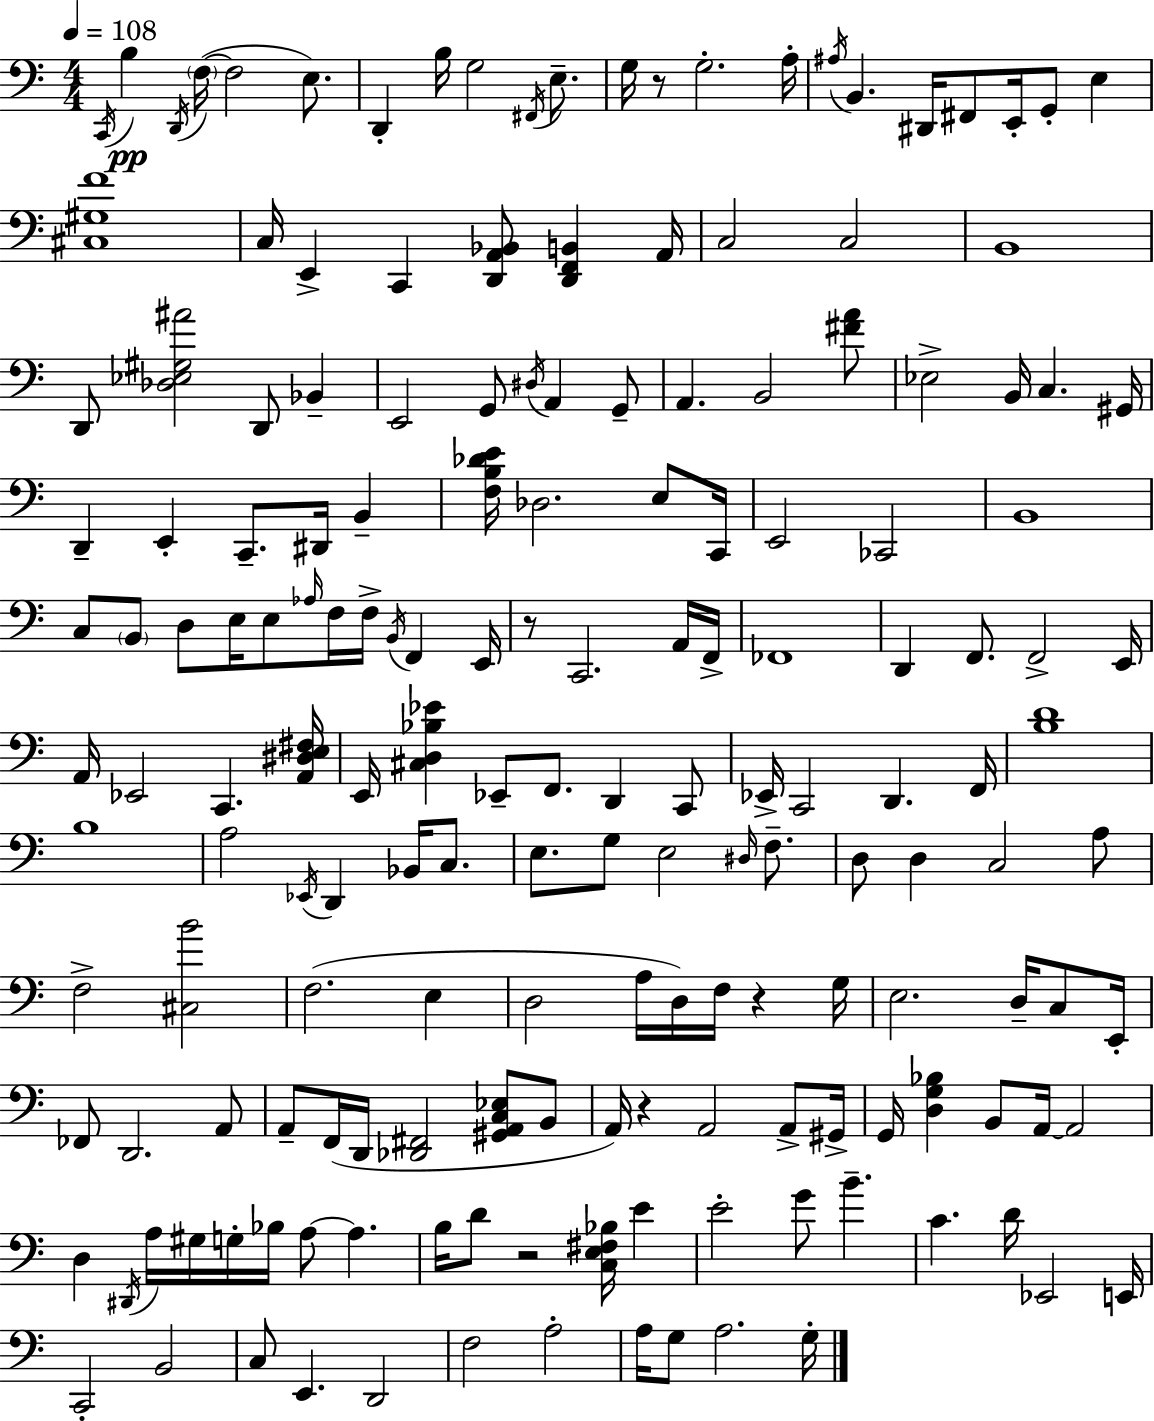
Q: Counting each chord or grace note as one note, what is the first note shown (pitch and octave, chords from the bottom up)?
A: C2